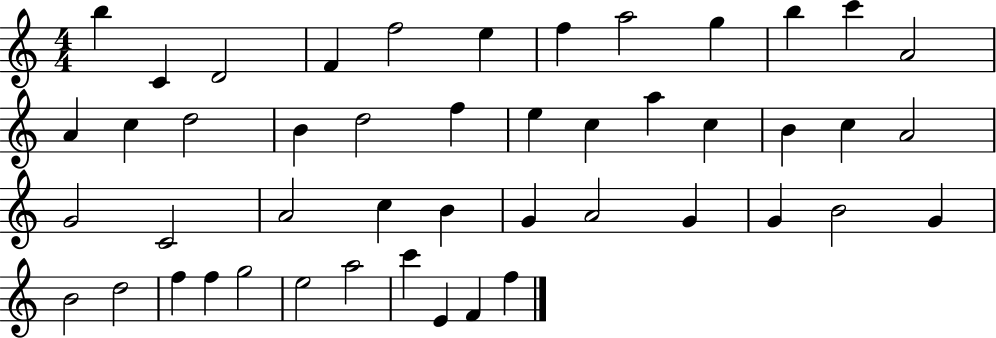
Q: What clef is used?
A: treble